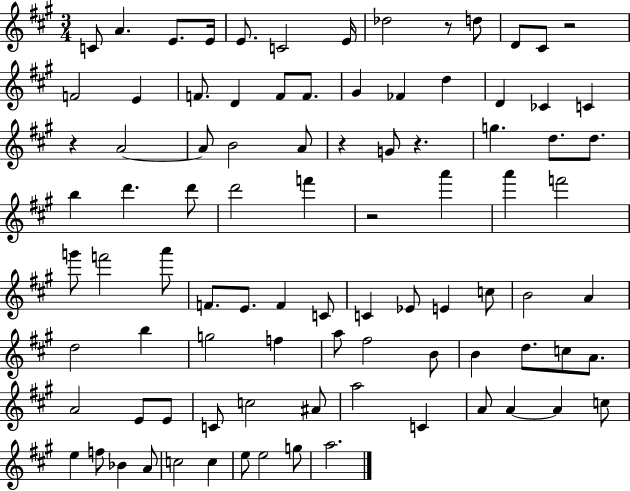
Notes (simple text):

C4/e A4/q. E4/e. E4/s E4/e. C4/h E4/s Db5/h R/e D5/e D4/e C#4/e R/h F4/h E4/q F4/e. D4/q F4/e F4/e. G#4/q Fb4/q D5/q D4/q Cb4/q C4/q R/q A4/h A4/e B4/h A4/e R/q G4/e R/q. G5/q. D5/e. D5/e. B5/q D6/q. D6/e D6/h F6/q R/h A6/q A6/q F6/h G6/e F6/h A6/e F4/e. E4/e. F4/q C4/e C4/q Eb4/e E4/q C5/e B4/h A4/q D5/h B5/q G5/h F5/q A5/e F#5/h B4/e B4/q D5/e. C5/e A4/e. A4/h E4/e E4/e C4/e C5/h A#4/e A5/h C4/q A4/e A4/q A4/q C5/e E5/q F5/e Bb4/q A4/e C5/h C5/q E5/e E5/h G5/e A5/h.